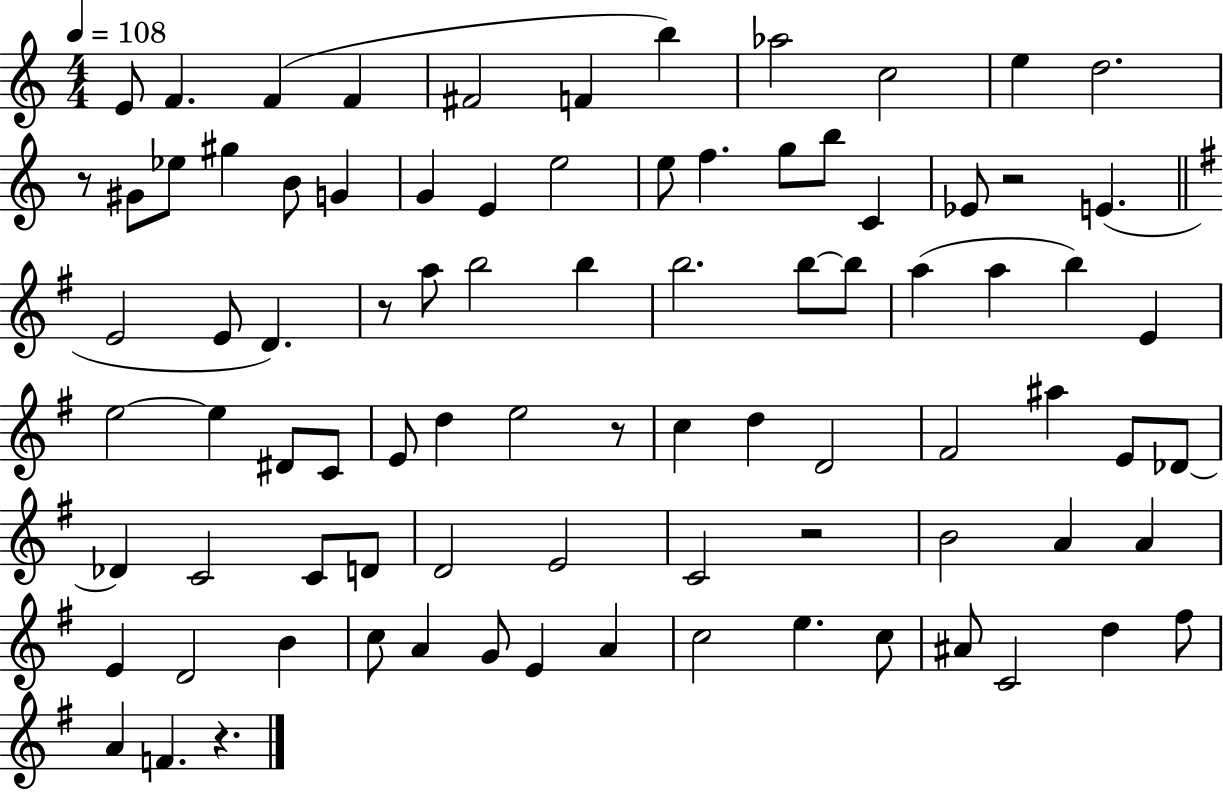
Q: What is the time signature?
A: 4/4